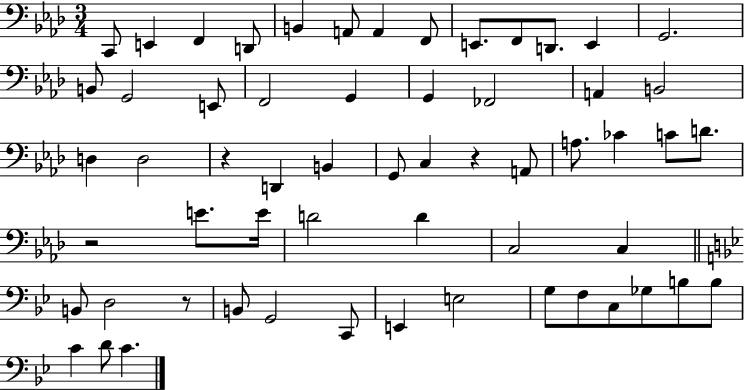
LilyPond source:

{
  \clef bass
  \numericTimeSignature
  \time 3/4
  \key aes \major
  c,8 e,4 f,4 d,8 | b,4 a,8 a,4 f,8 | e,8. f,8 d,8. e,4 | g,2. | \break b,8 g,2 e,8 | f,2 g,4 | g,4 fes,2 | a,4 b,2 | \break d4 d2 | r4 d,4 b,4 | g,8 c4 r4 a,8 | a8. ces'4 c'8 d'8. | \break r2 e'8. e'16 | d'2 d'4 | c2 c4 | \bar "||" \break \key bes \major b,8 d2 r8 | b,8 g,2 c,8 | e,4 e2 | g8 f8 c8 ges8 b8 b8 | \break c'4 d'8 c'4. | \bar "|."
}